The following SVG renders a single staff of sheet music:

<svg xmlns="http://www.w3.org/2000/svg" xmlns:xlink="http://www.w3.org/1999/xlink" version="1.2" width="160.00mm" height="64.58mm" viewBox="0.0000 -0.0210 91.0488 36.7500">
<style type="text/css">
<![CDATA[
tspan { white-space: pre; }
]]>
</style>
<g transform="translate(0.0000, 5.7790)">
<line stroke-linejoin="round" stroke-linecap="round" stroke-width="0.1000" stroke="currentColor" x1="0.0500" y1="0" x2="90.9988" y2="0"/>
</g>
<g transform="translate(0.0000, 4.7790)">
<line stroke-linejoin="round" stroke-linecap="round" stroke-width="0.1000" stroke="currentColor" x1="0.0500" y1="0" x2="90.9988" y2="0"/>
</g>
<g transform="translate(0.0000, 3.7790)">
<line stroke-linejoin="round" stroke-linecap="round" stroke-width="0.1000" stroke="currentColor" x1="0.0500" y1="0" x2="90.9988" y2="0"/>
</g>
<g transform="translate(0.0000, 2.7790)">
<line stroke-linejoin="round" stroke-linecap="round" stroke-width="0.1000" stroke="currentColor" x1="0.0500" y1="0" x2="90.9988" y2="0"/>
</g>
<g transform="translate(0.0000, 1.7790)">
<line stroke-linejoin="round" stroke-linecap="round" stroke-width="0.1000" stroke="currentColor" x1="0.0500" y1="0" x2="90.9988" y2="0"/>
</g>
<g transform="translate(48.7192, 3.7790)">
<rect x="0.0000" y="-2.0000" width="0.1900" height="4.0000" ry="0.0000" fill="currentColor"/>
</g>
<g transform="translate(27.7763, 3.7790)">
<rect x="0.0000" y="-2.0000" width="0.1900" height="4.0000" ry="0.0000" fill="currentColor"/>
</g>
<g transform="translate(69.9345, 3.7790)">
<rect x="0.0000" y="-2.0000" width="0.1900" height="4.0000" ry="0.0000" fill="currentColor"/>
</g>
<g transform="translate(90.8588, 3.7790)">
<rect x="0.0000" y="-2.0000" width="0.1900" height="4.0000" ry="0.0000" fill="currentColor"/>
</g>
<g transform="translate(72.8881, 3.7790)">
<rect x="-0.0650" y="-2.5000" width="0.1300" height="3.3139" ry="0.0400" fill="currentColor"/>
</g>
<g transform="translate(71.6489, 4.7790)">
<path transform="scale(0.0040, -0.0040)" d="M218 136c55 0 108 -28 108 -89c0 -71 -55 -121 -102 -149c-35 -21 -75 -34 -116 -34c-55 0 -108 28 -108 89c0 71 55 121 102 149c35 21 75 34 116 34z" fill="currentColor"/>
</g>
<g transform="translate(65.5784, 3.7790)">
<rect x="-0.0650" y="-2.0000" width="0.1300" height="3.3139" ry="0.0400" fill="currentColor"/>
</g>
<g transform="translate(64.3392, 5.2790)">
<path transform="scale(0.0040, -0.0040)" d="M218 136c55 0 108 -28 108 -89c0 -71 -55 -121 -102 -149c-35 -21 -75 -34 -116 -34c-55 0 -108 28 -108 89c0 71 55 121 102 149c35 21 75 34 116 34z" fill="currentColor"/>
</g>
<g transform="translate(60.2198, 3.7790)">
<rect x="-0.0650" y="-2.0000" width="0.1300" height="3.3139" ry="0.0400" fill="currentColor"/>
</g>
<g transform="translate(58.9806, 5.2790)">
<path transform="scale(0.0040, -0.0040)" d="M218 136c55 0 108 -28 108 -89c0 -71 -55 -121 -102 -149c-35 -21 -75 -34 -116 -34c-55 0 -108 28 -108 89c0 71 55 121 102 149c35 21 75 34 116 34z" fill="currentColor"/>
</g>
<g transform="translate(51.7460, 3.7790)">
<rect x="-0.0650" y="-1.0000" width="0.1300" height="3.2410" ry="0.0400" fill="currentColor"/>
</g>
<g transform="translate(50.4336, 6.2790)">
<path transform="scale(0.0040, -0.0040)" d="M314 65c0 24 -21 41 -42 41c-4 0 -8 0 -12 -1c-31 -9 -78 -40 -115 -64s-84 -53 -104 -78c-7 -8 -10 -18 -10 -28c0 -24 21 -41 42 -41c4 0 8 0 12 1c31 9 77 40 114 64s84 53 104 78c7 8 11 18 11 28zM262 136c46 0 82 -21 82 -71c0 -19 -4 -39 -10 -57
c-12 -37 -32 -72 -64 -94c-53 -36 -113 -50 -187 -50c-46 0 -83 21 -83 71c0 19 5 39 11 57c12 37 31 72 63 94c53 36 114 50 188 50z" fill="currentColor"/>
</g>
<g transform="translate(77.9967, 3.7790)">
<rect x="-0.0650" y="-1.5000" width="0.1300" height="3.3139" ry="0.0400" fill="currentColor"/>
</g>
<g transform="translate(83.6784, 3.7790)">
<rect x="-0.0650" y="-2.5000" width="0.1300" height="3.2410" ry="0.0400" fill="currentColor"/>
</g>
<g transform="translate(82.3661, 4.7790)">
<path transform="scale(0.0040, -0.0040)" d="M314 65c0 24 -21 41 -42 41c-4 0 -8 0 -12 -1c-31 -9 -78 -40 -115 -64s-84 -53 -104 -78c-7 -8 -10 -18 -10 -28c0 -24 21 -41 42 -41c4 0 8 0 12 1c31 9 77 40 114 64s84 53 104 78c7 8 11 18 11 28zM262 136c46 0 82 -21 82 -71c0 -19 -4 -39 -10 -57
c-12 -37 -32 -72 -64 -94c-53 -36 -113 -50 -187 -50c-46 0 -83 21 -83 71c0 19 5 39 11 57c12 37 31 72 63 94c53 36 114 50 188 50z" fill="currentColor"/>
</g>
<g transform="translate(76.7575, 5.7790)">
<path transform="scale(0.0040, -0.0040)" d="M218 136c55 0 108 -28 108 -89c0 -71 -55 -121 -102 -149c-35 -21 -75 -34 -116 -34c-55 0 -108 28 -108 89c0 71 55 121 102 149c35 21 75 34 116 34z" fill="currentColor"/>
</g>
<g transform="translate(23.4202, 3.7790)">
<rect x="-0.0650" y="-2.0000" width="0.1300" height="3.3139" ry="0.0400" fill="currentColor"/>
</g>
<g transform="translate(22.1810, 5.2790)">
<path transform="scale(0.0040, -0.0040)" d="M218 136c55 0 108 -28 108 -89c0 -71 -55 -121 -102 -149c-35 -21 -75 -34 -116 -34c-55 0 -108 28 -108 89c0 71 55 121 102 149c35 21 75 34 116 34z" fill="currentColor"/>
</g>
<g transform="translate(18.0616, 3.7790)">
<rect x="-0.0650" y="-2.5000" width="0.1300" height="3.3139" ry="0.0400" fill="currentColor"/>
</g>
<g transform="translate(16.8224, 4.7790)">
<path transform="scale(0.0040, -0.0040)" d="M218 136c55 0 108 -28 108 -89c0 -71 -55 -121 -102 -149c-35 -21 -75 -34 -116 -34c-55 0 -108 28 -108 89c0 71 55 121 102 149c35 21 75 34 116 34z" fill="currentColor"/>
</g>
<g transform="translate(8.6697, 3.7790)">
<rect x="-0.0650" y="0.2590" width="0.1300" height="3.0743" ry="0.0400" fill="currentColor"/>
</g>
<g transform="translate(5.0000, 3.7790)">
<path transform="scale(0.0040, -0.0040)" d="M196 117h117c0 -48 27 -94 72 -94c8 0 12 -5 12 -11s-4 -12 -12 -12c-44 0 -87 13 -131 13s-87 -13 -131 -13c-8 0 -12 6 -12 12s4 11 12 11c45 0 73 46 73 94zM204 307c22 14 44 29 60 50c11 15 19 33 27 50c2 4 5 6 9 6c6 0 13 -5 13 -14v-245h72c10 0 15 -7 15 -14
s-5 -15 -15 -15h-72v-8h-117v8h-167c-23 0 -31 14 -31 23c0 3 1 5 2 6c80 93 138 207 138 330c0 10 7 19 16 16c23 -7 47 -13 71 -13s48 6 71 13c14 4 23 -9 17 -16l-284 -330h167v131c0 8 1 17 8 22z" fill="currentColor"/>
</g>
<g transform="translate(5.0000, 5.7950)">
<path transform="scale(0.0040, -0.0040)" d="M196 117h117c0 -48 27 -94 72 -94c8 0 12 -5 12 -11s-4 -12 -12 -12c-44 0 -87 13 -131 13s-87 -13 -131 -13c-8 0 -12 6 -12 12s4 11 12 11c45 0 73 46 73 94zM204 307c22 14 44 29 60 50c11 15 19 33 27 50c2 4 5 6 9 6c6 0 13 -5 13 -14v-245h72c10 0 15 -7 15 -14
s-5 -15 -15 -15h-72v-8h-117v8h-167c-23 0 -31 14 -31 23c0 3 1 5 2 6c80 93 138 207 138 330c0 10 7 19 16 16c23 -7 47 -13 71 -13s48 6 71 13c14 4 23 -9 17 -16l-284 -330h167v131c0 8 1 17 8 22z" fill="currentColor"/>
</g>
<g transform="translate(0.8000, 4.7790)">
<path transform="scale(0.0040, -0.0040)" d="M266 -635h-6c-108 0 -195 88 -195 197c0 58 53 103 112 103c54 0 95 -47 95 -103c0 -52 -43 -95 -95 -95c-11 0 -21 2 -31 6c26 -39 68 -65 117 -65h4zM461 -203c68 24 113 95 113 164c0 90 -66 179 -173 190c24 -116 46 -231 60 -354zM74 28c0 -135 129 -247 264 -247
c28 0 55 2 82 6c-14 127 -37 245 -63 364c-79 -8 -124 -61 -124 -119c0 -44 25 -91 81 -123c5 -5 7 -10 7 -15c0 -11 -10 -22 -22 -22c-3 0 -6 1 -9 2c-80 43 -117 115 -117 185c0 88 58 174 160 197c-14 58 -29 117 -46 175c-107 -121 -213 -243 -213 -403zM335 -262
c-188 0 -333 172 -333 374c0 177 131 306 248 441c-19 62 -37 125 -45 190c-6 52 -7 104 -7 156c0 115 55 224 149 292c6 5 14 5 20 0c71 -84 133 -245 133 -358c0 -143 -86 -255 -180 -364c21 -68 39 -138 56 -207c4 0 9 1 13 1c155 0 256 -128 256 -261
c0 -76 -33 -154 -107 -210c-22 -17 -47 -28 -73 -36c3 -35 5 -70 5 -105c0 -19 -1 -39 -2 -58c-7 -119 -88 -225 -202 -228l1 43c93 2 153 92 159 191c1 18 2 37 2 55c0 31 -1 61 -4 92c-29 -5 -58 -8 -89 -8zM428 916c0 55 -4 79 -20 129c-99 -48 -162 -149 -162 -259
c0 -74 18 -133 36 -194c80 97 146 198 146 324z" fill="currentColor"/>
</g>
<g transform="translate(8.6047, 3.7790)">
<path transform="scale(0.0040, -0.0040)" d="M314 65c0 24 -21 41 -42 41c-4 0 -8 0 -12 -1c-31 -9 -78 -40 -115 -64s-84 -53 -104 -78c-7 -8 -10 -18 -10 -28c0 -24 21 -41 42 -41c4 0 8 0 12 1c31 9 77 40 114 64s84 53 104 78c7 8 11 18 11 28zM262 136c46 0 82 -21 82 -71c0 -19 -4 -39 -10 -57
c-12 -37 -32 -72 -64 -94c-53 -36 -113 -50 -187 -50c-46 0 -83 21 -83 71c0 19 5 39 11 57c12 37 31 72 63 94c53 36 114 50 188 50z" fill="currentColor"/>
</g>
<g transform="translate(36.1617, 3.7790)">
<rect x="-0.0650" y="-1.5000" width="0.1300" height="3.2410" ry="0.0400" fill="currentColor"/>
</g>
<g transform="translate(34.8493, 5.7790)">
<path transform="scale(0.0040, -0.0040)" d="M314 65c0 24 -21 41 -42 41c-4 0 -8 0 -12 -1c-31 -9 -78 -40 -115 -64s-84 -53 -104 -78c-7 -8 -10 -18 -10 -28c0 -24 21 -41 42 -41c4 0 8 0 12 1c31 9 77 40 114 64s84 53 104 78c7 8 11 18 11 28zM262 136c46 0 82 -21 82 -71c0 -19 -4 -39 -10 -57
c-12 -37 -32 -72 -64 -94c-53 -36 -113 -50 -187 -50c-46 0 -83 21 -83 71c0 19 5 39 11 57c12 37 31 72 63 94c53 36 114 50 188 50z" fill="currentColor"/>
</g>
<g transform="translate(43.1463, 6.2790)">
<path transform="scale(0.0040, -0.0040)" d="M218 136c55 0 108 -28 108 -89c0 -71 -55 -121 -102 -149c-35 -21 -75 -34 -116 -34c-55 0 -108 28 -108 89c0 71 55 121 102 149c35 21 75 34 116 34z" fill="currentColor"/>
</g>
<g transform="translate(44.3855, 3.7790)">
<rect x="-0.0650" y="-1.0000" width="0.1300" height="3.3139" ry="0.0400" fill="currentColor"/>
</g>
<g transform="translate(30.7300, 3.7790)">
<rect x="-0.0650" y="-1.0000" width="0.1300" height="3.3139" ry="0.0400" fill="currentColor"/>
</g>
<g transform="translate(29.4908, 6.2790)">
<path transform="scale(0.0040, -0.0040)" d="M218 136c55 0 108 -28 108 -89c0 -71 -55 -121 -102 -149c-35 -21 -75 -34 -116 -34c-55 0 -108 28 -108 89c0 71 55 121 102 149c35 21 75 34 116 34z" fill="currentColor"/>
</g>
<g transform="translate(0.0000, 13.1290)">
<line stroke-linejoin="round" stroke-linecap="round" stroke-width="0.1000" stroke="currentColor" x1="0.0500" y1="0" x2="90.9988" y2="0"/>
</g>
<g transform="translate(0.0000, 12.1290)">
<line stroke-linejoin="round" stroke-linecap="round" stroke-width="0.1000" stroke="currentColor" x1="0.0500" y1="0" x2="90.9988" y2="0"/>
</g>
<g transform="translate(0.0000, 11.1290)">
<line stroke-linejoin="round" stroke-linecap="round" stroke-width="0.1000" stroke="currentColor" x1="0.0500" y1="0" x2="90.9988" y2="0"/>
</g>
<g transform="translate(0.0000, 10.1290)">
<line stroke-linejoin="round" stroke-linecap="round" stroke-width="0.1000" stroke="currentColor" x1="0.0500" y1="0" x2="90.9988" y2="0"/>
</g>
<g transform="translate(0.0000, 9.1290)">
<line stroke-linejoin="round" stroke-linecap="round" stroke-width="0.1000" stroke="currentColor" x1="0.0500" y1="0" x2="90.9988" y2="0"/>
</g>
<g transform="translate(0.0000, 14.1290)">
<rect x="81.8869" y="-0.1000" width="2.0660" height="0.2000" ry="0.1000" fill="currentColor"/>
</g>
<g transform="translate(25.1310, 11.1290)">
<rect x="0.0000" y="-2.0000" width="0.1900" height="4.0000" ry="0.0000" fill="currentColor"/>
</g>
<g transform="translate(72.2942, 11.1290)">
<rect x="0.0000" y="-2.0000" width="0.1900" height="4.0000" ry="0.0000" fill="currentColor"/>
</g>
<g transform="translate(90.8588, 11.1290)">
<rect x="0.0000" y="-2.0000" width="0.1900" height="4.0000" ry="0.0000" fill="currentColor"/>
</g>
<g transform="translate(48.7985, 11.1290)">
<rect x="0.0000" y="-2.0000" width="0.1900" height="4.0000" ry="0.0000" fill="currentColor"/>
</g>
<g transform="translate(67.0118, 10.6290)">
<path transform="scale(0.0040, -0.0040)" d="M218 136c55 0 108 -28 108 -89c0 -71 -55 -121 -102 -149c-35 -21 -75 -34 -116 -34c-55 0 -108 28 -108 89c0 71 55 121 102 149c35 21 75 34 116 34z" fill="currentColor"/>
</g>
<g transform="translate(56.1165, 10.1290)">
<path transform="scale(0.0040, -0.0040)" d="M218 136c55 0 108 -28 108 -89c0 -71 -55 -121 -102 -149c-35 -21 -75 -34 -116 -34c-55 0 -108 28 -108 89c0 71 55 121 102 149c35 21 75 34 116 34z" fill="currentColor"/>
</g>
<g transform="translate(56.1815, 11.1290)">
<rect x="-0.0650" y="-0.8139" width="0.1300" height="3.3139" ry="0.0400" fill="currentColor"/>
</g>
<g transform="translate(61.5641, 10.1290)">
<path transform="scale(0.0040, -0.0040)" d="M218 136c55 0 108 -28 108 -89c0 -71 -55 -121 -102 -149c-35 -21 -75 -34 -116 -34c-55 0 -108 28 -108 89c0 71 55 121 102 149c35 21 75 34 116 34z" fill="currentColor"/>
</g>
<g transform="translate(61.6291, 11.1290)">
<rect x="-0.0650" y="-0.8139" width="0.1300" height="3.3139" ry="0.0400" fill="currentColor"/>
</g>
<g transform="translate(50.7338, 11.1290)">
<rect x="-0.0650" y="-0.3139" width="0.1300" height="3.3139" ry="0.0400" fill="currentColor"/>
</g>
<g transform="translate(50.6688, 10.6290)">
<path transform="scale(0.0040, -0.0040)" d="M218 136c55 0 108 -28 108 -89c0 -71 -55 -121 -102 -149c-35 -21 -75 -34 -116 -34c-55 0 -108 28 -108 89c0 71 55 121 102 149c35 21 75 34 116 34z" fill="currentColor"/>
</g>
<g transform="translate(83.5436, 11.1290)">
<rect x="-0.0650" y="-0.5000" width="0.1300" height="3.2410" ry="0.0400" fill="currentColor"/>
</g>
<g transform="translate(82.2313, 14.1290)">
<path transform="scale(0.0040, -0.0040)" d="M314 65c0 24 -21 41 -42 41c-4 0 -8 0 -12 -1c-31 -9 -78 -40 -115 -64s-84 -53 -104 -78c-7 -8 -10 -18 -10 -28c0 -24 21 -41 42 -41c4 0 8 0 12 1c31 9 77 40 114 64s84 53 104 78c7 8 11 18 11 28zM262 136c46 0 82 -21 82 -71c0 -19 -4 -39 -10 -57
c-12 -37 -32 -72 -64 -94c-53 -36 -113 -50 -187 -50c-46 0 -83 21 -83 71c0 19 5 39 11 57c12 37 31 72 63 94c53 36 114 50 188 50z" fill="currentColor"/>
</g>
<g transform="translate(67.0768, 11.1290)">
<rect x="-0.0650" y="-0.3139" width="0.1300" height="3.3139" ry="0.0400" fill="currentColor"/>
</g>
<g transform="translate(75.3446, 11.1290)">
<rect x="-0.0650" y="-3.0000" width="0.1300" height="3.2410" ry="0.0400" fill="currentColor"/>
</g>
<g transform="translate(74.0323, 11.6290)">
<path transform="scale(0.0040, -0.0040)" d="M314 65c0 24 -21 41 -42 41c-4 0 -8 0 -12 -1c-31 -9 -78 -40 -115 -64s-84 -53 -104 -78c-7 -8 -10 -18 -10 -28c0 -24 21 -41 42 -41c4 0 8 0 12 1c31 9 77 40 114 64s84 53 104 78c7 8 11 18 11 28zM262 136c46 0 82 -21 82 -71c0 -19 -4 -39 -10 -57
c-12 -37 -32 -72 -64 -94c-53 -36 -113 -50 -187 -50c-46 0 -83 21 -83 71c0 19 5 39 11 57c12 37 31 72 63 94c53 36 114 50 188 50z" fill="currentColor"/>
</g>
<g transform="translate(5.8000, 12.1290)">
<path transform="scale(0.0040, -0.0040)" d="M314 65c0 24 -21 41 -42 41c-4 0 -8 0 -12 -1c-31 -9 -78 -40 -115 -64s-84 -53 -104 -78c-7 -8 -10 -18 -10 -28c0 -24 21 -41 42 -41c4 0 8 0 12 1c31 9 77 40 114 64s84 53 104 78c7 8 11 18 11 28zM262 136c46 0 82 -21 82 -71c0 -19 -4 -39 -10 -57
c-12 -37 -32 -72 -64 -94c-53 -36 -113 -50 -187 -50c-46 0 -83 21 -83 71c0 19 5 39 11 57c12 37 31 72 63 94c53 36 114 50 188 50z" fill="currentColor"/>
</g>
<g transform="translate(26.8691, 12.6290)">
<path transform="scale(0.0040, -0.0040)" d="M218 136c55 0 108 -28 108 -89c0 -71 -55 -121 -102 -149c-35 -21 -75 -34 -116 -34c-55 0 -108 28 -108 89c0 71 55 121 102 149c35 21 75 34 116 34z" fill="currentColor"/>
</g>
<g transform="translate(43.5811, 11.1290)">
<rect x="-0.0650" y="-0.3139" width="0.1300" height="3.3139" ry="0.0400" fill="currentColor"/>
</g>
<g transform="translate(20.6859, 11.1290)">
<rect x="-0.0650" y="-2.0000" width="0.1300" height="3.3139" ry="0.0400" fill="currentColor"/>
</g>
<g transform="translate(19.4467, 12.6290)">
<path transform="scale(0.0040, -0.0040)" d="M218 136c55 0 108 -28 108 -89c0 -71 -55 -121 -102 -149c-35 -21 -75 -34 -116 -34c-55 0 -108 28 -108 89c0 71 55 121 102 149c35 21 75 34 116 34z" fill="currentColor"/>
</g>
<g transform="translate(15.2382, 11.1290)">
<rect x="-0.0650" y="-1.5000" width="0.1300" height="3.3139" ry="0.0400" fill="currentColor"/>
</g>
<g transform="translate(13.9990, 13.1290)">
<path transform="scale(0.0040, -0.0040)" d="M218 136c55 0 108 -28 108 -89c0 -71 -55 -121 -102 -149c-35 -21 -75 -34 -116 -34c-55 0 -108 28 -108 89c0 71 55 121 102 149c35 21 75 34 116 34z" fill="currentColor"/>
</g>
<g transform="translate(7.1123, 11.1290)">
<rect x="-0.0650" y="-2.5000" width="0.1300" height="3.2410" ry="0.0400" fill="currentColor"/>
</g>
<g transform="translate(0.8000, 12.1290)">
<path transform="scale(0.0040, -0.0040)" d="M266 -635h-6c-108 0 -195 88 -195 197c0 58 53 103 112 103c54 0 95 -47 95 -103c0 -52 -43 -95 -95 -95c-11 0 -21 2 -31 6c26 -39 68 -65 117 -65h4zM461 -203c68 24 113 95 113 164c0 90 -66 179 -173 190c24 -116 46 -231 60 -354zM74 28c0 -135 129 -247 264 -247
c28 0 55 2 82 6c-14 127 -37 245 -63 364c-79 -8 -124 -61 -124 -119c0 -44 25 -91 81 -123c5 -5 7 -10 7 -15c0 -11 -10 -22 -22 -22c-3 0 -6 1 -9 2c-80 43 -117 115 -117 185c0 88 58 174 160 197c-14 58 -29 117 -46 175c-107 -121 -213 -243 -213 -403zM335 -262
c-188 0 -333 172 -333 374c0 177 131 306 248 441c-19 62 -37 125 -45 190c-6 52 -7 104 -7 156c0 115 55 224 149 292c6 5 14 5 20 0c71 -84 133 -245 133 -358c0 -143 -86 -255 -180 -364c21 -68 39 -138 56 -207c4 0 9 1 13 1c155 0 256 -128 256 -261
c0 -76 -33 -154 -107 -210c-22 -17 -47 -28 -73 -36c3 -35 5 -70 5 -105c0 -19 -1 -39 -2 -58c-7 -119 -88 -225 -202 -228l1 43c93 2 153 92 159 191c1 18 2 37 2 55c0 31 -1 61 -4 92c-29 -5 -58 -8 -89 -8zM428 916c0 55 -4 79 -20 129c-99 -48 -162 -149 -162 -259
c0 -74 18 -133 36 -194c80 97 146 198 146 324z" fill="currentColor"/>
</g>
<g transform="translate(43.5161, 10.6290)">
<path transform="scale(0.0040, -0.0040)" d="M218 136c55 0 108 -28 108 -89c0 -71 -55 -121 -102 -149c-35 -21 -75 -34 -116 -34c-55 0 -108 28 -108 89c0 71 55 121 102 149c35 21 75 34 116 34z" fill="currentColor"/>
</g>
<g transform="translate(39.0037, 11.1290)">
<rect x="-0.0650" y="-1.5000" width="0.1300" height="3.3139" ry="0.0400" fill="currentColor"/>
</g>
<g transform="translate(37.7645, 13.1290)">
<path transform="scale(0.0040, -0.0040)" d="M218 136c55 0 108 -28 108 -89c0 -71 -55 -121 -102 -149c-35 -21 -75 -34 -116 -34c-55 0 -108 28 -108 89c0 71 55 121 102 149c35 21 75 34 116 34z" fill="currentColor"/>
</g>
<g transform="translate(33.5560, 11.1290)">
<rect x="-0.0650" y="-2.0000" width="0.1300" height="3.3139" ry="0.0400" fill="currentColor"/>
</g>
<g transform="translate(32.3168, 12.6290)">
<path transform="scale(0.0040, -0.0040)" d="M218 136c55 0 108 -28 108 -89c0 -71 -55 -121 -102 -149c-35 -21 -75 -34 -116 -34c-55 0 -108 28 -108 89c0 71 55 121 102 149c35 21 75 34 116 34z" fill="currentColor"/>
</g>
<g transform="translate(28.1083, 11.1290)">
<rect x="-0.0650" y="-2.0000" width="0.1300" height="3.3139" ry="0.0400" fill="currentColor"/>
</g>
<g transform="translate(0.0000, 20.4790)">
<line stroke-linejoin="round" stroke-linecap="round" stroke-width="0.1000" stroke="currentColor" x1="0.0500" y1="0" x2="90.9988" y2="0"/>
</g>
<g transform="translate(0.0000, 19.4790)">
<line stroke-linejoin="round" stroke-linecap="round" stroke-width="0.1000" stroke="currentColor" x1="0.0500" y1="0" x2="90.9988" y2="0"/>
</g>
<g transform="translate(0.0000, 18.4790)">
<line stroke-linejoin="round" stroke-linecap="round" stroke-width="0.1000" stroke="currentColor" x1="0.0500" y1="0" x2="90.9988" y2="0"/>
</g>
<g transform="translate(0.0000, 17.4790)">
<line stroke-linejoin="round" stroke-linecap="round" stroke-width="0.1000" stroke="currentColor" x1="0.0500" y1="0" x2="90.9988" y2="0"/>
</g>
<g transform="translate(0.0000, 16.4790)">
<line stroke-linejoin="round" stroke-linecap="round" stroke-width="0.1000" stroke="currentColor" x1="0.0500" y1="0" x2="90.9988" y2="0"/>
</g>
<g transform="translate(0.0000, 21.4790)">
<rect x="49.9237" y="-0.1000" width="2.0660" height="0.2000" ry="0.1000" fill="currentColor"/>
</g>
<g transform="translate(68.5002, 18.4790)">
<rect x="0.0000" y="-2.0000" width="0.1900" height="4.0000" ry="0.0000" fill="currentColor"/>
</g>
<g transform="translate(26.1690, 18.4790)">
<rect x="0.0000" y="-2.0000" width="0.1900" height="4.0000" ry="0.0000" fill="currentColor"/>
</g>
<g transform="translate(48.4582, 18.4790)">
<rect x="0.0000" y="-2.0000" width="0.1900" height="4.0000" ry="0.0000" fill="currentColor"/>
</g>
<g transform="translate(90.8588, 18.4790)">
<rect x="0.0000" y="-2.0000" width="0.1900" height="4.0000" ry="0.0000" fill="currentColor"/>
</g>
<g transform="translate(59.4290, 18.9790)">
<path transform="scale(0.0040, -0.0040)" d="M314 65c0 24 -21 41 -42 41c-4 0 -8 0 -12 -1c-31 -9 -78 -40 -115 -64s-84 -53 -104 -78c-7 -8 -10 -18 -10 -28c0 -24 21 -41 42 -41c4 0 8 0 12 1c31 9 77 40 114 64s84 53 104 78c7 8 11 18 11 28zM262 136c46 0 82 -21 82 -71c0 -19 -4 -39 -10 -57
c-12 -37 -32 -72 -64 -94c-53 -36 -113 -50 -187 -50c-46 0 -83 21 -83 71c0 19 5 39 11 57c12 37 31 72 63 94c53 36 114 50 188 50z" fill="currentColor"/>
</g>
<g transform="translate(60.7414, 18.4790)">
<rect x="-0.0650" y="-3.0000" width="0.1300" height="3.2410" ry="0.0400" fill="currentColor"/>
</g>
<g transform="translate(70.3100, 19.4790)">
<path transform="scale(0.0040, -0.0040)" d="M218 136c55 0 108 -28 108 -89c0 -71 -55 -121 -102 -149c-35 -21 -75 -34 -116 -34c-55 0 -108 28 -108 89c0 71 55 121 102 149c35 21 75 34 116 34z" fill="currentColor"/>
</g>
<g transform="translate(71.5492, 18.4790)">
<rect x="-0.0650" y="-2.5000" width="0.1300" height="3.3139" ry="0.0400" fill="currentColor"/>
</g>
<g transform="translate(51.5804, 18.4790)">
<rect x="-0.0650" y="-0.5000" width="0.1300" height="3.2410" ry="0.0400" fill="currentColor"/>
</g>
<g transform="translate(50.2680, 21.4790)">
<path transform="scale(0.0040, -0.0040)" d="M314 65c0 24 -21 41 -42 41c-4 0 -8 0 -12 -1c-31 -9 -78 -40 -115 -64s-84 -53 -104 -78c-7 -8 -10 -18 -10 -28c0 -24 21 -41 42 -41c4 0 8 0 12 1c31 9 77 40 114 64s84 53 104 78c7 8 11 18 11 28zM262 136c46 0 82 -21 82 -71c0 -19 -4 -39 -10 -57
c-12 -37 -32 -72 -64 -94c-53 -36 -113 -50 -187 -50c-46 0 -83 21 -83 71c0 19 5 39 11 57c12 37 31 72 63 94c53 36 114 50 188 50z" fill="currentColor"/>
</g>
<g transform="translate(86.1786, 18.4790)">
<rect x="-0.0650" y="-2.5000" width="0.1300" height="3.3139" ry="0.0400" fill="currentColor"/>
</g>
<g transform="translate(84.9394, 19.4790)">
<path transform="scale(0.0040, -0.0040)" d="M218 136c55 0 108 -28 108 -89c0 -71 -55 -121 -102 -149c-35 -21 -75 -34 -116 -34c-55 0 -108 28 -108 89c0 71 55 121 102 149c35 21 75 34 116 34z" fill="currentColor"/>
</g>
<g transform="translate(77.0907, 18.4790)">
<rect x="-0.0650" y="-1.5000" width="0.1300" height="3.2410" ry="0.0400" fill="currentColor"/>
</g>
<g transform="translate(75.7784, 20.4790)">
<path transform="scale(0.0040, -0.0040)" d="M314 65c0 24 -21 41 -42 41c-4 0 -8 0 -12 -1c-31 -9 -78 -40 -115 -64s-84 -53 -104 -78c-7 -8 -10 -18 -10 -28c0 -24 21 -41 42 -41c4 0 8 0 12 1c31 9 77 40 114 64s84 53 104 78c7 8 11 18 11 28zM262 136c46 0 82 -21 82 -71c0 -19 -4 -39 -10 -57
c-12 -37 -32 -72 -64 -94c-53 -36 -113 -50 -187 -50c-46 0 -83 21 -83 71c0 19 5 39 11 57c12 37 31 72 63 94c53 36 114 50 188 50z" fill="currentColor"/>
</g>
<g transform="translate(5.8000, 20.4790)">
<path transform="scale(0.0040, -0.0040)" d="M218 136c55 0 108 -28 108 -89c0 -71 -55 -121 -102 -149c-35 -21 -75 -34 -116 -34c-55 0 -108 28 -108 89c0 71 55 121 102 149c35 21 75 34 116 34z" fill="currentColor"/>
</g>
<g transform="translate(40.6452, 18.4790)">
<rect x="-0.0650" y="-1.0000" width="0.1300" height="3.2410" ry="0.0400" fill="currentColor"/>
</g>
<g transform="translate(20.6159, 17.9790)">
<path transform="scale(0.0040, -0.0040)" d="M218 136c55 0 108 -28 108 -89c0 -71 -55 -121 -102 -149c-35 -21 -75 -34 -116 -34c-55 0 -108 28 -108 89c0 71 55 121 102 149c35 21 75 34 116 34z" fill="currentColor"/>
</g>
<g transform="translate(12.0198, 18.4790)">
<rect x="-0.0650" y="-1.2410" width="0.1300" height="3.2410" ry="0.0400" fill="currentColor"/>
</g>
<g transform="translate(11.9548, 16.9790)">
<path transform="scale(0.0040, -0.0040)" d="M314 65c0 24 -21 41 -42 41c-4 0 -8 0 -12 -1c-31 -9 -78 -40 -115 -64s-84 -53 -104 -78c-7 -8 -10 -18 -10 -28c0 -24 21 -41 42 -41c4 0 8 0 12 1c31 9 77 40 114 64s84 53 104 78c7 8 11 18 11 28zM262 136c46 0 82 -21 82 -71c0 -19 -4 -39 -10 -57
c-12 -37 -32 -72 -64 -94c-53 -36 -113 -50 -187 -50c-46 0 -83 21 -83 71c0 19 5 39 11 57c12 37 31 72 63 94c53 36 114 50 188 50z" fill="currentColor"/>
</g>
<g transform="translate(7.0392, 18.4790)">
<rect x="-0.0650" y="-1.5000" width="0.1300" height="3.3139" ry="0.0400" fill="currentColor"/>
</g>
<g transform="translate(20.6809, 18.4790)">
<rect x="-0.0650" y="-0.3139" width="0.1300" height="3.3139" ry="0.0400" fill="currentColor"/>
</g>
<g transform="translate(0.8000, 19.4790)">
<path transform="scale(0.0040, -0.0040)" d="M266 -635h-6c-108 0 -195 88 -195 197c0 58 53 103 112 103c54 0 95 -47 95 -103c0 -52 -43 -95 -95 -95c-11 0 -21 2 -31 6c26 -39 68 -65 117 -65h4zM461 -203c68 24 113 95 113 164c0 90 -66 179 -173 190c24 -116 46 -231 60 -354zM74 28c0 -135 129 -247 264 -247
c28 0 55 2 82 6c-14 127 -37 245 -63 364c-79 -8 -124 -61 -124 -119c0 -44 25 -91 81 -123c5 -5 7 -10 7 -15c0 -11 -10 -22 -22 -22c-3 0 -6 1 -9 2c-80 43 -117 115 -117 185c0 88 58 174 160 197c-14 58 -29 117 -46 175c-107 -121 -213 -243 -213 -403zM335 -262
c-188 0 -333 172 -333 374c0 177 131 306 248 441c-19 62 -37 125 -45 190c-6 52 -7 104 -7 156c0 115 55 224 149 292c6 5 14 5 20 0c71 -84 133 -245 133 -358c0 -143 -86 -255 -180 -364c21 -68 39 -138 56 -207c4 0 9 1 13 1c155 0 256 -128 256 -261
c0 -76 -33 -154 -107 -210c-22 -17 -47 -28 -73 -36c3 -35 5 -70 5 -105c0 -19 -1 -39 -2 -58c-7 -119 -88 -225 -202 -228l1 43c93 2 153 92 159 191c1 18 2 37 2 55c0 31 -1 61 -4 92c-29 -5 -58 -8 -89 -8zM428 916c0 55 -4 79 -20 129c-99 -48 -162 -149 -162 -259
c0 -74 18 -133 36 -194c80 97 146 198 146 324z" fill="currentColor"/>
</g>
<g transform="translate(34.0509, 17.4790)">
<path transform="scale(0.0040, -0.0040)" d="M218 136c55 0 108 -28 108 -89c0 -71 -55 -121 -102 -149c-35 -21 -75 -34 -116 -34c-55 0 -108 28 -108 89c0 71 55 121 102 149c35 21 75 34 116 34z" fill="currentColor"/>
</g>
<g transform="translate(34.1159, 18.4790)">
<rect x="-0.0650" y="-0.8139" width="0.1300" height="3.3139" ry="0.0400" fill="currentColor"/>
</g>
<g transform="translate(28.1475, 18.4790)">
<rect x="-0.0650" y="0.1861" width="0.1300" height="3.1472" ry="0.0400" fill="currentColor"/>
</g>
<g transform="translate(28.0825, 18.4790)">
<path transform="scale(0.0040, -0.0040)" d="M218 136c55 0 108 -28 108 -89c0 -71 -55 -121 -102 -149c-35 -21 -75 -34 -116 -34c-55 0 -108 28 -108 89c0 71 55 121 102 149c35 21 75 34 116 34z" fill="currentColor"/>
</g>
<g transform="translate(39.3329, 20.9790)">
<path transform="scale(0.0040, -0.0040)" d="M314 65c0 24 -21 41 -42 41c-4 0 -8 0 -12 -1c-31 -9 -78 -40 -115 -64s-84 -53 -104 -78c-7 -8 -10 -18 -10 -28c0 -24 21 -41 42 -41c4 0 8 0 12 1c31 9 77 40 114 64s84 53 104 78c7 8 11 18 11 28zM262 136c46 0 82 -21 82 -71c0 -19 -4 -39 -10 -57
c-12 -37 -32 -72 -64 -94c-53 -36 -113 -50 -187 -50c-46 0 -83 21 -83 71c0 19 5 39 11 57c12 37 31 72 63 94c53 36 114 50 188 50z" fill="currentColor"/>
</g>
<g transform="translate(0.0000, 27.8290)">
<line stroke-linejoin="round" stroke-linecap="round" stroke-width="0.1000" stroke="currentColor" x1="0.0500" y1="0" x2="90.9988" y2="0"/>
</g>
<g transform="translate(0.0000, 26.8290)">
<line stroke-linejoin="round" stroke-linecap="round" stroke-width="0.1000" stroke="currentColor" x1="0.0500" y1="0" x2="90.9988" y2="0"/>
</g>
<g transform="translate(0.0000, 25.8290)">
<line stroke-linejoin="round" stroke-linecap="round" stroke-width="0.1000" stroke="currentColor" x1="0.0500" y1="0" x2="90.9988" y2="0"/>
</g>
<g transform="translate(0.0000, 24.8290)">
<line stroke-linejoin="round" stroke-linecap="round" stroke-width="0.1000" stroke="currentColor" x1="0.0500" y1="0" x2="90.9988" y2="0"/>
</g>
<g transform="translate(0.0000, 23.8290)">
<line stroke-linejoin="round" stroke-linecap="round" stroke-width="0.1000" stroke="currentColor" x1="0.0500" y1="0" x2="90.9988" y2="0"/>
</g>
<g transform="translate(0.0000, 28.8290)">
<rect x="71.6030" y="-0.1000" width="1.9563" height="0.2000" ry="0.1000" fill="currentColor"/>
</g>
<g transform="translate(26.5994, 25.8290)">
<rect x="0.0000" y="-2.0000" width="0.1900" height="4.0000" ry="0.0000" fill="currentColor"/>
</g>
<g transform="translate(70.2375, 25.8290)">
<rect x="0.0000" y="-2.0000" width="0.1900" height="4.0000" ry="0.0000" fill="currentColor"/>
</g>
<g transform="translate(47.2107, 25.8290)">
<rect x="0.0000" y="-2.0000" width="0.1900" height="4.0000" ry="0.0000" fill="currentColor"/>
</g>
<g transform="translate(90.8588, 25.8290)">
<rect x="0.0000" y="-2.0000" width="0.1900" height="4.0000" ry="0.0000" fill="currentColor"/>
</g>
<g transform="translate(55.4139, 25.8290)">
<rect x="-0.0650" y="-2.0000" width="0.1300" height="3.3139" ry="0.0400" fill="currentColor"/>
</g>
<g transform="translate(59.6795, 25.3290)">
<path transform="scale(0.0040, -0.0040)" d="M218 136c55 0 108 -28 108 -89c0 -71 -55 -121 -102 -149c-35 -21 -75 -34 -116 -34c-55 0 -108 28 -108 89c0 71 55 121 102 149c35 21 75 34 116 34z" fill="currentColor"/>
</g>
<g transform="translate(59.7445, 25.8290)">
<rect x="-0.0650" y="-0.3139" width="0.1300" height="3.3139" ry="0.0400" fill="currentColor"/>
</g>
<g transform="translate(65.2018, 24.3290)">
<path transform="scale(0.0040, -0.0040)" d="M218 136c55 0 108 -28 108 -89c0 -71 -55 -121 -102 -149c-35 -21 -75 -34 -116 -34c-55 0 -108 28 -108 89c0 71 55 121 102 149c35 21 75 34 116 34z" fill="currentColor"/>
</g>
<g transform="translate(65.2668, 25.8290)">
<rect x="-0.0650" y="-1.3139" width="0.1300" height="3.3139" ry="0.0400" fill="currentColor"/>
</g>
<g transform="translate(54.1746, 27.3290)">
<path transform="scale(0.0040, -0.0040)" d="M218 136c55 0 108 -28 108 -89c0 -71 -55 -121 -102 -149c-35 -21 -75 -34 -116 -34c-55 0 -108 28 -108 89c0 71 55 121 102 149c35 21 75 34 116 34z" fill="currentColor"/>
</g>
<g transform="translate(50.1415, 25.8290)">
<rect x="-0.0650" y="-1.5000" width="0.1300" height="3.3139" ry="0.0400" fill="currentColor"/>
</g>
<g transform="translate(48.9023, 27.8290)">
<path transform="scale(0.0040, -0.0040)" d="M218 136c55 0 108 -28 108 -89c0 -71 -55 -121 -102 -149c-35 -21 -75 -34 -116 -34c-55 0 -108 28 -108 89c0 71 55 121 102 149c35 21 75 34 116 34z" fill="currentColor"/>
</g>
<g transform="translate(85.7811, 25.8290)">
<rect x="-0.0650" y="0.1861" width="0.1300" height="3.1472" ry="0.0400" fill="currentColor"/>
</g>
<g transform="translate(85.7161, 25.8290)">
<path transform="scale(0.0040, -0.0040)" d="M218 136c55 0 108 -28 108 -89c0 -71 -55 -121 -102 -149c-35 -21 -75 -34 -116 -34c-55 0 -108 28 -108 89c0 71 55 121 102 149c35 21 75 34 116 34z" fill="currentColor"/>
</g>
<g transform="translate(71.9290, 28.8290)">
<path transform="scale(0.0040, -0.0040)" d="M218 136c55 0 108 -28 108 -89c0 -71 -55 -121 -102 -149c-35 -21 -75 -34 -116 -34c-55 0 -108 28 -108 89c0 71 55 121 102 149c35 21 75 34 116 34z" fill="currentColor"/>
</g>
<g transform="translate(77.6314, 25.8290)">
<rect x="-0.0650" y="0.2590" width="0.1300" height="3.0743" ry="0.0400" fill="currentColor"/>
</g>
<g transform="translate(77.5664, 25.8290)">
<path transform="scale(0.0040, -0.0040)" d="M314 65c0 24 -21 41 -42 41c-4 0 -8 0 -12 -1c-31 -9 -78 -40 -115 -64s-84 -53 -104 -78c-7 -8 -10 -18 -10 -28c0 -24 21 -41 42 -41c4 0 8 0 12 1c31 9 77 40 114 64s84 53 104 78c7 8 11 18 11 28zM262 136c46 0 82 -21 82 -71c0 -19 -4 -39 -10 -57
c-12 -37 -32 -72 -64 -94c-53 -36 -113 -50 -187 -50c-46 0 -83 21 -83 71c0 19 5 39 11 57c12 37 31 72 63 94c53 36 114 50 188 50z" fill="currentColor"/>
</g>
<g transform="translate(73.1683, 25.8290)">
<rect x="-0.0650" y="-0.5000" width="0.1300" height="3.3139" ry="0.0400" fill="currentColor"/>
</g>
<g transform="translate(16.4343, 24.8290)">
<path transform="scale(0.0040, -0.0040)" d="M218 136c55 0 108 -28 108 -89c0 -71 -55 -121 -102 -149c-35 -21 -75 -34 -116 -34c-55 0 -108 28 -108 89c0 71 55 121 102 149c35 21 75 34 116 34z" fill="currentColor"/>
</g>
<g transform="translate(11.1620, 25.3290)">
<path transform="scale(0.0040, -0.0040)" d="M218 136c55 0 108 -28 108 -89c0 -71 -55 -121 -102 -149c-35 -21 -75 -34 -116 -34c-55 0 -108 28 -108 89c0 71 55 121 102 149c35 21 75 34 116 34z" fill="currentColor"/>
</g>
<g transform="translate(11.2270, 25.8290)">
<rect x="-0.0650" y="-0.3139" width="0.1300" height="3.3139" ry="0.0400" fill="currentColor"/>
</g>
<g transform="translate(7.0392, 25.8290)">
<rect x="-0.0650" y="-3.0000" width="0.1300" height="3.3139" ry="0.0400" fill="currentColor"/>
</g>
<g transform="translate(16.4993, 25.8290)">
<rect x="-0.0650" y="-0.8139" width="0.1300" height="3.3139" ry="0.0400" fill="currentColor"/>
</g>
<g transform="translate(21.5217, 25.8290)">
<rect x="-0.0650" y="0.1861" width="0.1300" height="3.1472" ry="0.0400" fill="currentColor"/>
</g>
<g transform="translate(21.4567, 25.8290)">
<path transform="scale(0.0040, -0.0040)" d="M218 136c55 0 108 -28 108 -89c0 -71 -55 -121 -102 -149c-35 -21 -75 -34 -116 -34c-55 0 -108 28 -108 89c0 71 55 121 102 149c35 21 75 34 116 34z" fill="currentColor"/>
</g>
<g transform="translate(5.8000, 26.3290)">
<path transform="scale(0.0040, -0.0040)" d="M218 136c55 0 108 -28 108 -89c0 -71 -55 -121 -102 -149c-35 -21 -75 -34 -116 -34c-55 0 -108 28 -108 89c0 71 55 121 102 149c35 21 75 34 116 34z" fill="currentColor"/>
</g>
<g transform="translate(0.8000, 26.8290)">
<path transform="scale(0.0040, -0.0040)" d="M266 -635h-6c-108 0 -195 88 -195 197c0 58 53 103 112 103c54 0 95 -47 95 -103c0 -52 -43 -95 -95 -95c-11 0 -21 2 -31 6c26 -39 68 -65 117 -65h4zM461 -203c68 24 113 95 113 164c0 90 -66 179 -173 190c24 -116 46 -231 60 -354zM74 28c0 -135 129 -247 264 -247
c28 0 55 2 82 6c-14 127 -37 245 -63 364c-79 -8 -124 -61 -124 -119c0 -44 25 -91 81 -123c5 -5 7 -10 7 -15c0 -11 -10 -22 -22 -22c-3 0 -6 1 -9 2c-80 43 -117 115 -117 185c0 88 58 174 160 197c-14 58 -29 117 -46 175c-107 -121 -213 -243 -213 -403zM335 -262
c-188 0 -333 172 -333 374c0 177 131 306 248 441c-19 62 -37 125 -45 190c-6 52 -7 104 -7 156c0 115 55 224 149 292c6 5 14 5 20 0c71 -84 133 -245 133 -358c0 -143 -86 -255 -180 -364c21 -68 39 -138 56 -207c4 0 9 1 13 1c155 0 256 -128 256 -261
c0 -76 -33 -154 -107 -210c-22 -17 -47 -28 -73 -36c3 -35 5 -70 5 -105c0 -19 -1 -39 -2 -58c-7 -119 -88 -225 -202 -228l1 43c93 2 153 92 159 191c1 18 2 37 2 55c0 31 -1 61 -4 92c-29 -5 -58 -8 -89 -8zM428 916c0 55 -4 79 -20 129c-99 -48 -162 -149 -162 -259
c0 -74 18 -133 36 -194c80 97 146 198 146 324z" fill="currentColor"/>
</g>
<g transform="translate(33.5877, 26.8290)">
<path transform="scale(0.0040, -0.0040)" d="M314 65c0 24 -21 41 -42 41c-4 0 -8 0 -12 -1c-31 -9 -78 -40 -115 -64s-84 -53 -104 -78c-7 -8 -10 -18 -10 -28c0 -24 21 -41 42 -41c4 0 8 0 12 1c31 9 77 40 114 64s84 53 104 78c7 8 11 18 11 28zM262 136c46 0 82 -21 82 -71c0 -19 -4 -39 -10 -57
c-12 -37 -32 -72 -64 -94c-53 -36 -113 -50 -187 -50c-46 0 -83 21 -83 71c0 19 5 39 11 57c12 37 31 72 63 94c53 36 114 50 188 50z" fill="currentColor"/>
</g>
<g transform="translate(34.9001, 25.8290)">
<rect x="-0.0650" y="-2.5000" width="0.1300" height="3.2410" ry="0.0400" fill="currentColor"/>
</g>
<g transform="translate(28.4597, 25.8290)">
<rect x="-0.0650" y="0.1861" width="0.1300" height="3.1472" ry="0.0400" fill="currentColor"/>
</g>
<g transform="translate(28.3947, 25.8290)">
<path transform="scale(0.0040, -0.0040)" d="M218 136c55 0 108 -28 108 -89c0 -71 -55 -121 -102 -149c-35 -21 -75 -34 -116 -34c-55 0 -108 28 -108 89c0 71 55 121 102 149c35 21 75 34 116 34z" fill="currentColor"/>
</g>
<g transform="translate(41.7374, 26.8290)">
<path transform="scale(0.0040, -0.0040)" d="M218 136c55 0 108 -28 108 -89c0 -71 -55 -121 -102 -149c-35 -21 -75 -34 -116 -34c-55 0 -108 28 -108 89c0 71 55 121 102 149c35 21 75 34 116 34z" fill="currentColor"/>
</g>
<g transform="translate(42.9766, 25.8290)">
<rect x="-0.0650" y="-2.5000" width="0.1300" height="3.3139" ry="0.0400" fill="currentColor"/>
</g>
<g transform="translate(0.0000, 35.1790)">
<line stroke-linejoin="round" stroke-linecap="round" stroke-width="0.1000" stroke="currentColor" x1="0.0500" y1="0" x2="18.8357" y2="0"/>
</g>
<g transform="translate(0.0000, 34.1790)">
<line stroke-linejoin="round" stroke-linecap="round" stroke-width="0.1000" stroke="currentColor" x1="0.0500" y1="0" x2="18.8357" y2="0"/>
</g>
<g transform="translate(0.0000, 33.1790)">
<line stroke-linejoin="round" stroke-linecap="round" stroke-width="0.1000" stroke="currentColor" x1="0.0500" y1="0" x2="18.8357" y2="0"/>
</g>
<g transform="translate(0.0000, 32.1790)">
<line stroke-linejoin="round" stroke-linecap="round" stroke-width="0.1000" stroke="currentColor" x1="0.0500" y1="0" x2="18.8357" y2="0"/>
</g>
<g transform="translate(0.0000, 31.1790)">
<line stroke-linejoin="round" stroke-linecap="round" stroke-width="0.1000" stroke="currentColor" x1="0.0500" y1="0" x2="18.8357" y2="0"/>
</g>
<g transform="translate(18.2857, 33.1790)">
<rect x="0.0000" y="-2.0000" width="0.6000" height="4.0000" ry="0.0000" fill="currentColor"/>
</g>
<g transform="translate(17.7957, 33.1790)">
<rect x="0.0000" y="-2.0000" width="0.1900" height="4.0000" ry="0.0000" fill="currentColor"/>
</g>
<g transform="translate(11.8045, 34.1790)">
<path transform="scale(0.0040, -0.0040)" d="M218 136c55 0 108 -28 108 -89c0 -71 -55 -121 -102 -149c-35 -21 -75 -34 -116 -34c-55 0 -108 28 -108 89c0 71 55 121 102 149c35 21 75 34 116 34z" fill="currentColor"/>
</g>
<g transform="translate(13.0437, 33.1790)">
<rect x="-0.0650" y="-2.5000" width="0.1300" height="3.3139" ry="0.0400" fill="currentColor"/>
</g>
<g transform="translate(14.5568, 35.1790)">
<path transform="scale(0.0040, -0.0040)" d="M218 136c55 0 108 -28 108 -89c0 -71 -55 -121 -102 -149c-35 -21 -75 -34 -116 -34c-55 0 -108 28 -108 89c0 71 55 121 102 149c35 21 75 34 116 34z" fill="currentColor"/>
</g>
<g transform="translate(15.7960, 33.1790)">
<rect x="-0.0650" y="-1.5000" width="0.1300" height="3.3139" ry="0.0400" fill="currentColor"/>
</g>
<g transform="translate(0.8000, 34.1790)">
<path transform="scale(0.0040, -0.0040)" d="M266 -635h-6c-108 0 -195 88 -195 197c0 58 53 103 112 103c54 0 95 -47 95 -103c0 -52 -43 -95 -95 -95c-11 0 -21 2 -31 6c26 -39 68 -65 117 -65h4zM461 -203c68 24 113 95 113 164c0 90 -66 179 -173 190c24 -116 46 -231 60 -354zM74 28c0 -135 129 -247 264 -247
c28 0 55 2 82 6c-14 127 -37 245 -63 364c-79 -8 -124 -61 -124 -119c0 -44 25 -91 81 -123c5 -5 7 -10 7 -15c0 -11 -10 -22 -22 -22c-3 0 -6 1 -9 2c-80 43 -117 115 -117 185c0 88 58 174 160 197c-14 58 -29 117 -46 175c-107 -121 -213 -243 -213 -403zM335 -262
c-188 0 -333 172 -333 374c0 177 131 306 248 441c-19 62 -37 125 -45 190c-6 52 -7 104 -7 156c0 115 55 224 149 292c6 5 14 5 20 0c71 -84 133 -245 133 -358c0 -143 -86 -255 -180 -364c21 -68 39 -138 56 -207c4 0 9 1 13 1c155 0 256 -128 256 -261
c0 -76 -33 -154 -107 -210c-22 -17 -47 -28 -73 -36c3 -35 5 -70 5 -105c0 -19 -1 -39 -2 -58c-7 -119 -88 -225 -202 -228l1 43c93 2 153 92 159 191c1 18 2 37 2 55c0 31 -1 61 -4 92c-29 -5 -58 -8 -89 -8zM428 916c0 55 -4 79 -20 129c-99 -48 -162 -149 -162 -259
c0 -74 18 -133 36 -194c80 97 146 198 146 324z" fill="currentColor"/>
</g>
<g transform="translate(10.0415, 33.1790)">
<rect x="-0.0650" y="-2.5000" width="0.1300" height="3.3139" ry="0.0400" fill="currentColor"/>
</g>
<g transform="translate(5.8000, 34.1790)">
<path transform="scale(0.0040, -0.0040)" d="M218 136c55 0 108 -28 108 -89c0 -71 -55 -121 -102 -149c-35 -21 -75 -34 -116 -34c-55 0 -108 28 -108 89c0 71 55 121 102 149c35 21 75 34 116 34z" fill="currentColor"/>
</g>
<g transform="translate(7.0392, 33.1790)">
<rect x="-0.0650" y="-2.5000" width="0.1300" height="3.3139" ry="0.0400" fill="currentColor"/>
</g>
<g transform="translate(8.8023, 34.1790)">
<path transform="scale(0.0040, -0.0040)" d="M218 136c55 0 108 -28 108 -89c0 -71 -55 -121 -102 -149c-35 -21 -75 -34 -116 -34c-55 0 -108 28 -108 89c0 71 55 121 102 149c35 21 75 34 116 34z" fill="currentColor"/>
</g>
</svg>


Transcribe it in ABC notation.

X:1
T:
M:4/4
L:1/8
K:C
B4 G2 F2 | D2 E4 D2 | D4 F2 F2 | G2 E2 G4 |
G4 E2 F2 | F2 F2 E2 c2 | c2 d2 d2 c2 | A4 C4 |
E2 e4 c2 | B2 d2 D4 | C4 A4 | G2 E4 G2 |
A2 c2 d2 B2 | B2 G4 G2 | E2 F2 c2 e2 | C2 B4 B2 |
G2 G2 G2 E2 |]